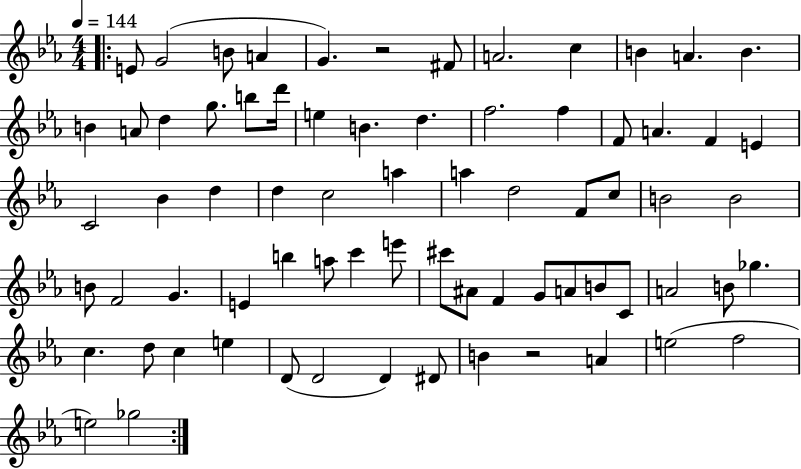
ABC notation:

X:1
T:
M:4/4
L:1/8
Q:1/4=144
K:Eb
|: =E (G4 =B =A2 | G3) z4 ^F | =A6 c2 | =B2 =A3 =B3 |
=B2 =A d2 g3/2 =b d'/2 | =e2 =B3 d3 | f6 f2 | F =A3 F2 =E2 |
C4 B2 d2 | d2 c4 =a2 | =a2 d4 F c | =B4 =B4 |
=B F4 G3 | =E2 =b2 =a c'2 =e' | ^c' ^A F2 G =A =B =C | =A4 =B _g3 |
c3 d c2 =e2 | (D D4 D2) ^D | =B2 z4 =A2 | (=e4 f4 |
=e4) _g4 :|